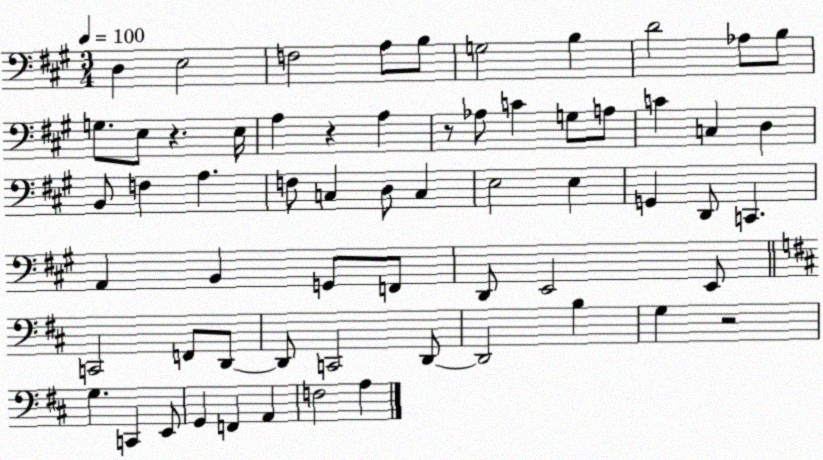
X:1
T:
M:3/4
L:1/8
Q:1/4=100
K:A clef=bass
D,2 E,4 | =F,4 A, B, | =G,4 B,2 | D4 _A, B, |
=G,3/2 E, z3 E,/2 | A,2 z2 A,2 | z _A, =C2 =G, =A, | =C2 =C,2 D,2 |
B,, =F,2 A,3 | =F, =C,2 D, =C,2 | E,4 E,2 | =G,,2 D,, =C,,3 |
A,,2 B,,2 =G,, =F,, | D,, E,,4 E,, ||
K:Bm clef=bass
=C,,4 =F,, D,,- | D,, =C,,4 D,,- | D,,4 B,2 | G,2 z4 |
G,3 =C,,2 E,, | G,,2 =F,,2 A,,2 | =F,4 A,2 |]